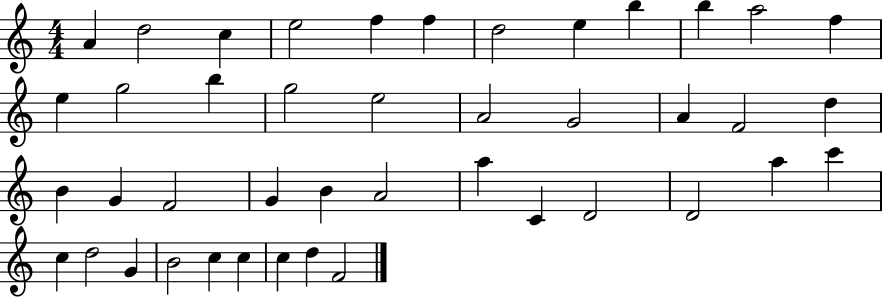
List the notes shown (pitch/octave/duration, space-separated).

A4/q D5/h C5/q E5/h F5/q F5/q D5/h E5/q B5/q B5/q A5/h F5/q E5/q G5/h B5/q G5/h E5/h A4/h G4/h A4/q F4/h D5/q B4/q G4/q F4/h G4/q B4/q A4/h A5/q C4/q D4/h D4/h A5/q C6/q C5/q D5/h G4/q B4/h C5/q C5/q C5/q D5/q F4/h